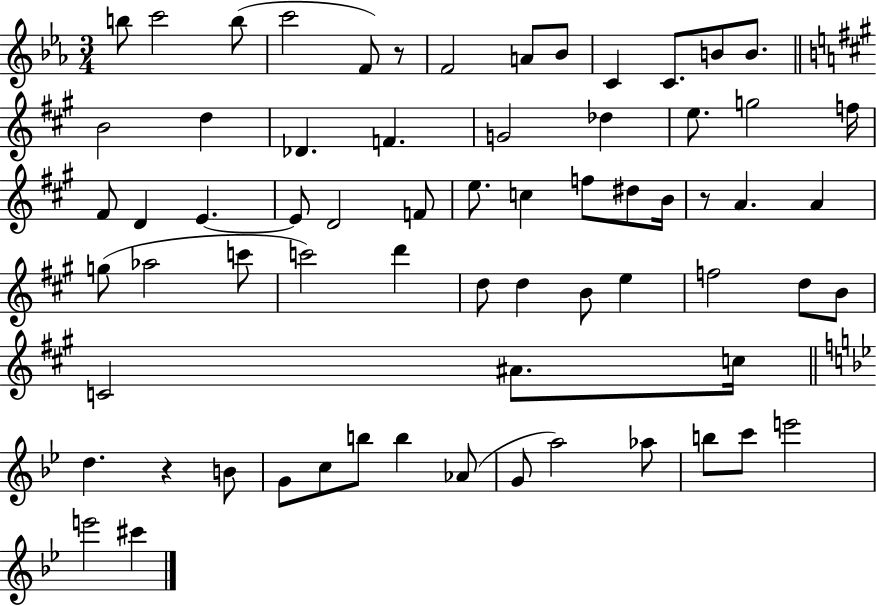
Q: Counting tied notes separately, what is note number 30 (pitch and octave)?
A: F5